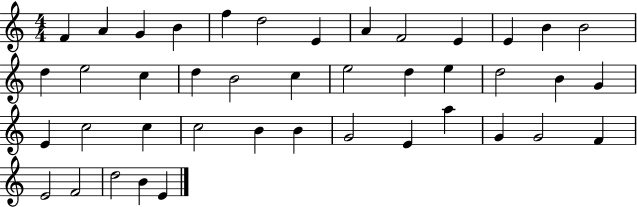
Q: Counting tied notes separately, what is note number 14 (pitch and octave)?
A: D5